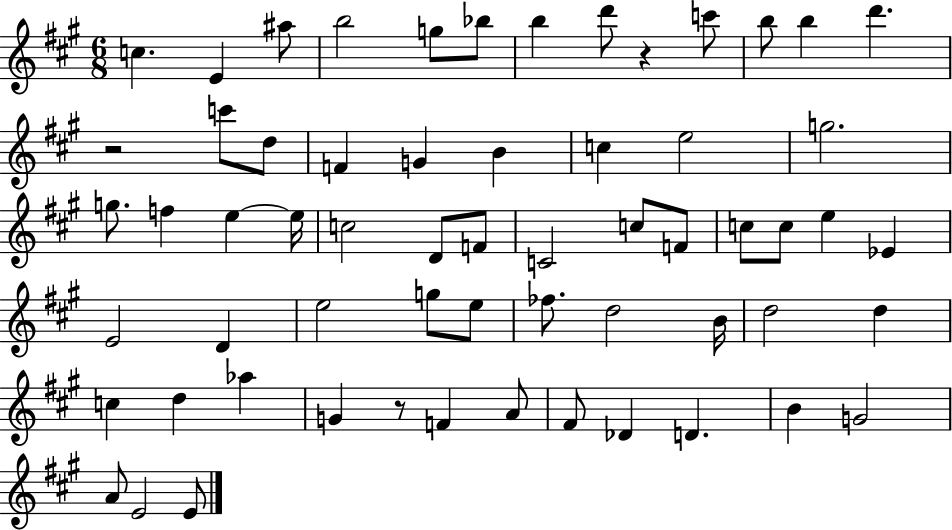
{
  \clef treble
  \numericTimeSignature
  \time 6/8
  \key a \major
  c''4. e'4 ais''8 | b''2 g''8 bes''8 | b''4 d'''8 r4 c'''8 | b''8 b''4 d'''4. | \break r2 c'''8 d''8 | f'4 g'4 b'4 | c''4 e''2 | g''2. | \break g''8. f''4 e''4~ e''16 | c''2 d'8 f'8 | c'2 c''8 f'8 | c''8 c''8 e''4 ees'4 | \break e'2 d'4 | e''2 g''8 e''8 | fes''8. d''2 b'16 | d''2 d''4 | \break c''4 d''4 aes''4 | g'4 r8 f'4 a'8 | fis'8 des'4 d'4. | b'4 g'2 | \break a'8 e'2 e'8 | \bar "|."
}